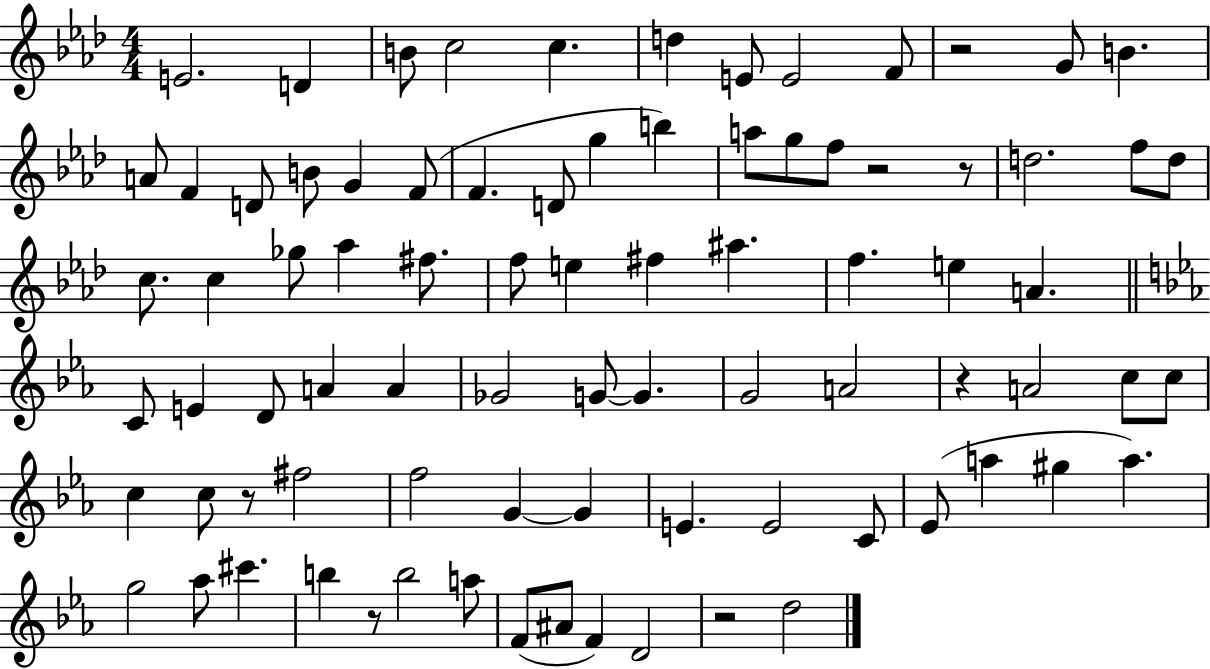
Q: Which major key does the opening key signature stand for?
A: Ab major